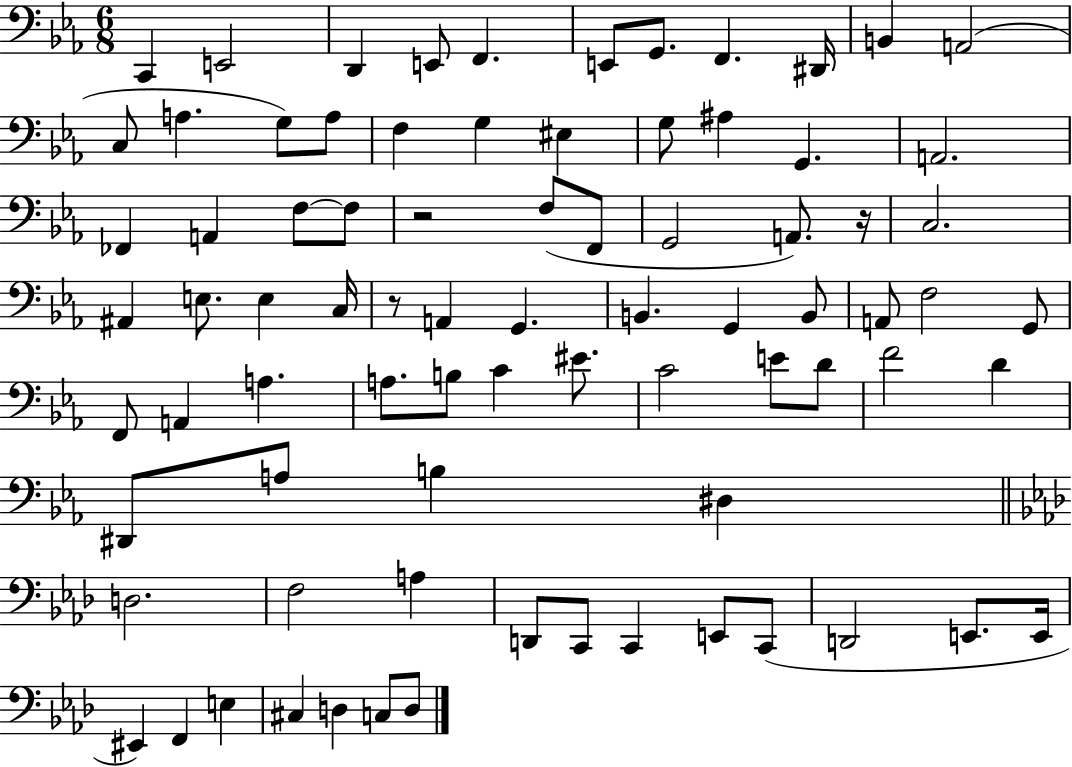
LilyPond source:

{
  \clef bass
  \numericTimeSignature
  \time 6/8
  \key ees \major
  c,4 e,2 | d,4 e,8 f,4. | e,8 g,8. f,4. dis,16 | b,4 a,2( | \break c8 a4. g8) a8 | f4 g4 eis4 | g8 ais4 g,4. | a,2. | \break fes,4 a,4 f8~ f8 | r2 f8( f,8 | g,2 a,8.) r16 | c2. | \break ais,4 e8. e4 c16 | r8 a,4 g,4. | b,4. g,4 b,8 | a,8 f2 g,8 | \break f,8 a,4 a4. | a8. b8 c'4 eis'8. | c'2 e'8 d'8 | f'2 d'4 | \break dis,8 a8 b4 dis4 | \bar "||" \break \key aes \major d2. | f2 a4 | d,8 c,8 c,4 e,8 c,8( | d,2 e,8. e,16 | \break eis,4) f,4 e4 | cis4 d4 c8 d8 | \bar "|."
}